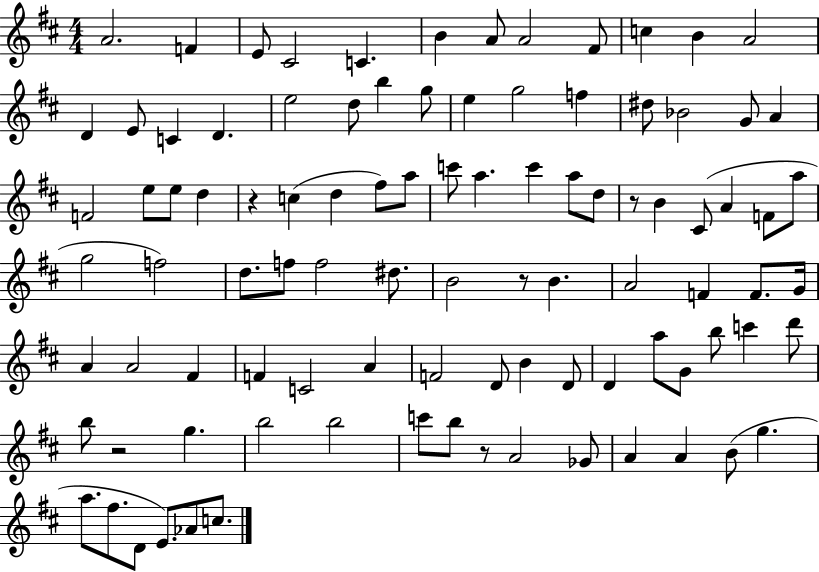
X:1
T:
M:4/4
L:1/8
K:D
A6 =F2 | E C4 =C3 | B2 A A4 F | =c2 B2 A4 |
D2 E =C2 D3 | e4 d b2 g | e2 g4 =f2 | ^d _B4 G A2 |
=F4 e e d2 | z2 (=c2 d2 f) a | =c' a3 =c'2 a d | z B2 (C A2 =F a |
g4 =f4) | d3/2 =f =f4 ^d3/2 | B4 z B3 | A4 =F2 =F3/2 G/2 |
A2 A4 F2 | =F2 =C4 A2 | =F4 D B2 D | D2 a G b =c'2 d' |
b z4 g3 | b4 b4 | =c' b z A4 _G | A2 A2 (B g3 |
a3/2 f3/2 D E3/2) _A =c3/2 |]